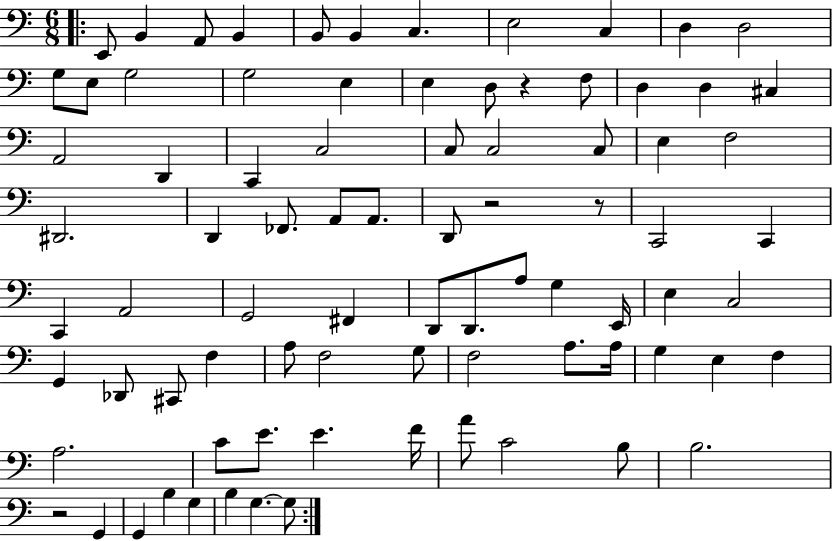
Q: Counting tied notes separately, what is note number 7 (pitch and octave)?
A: C3